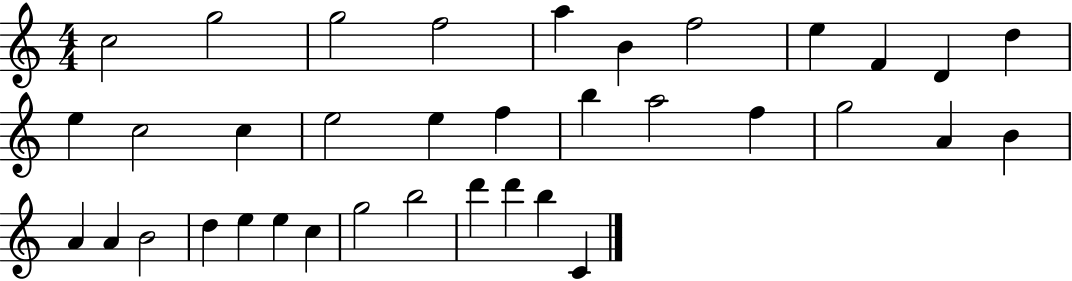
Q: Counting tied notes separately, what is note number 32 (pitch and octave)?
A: B5